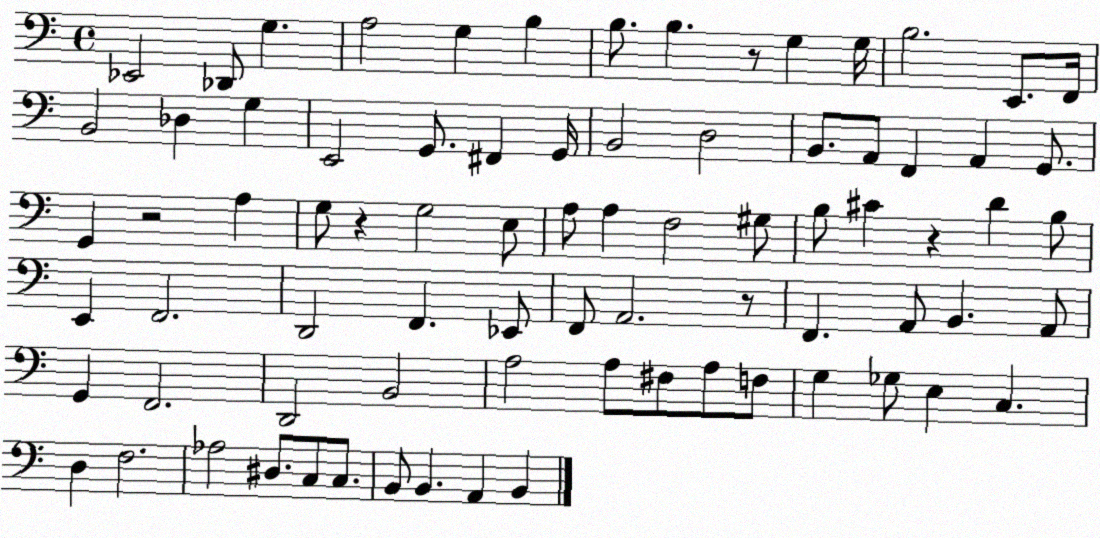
X:1
T:
M:C
L:1/8
K:C clef=bass
_E,,4 _D,, G,3 | A,4 G,2 B,2 | B,3/2 B,3 z G,2 G,/2 | B,6 E,,3/2 F,,/2 |
B,,4 _D,2 G,2 | E,,4 G,,3/2 ^F,,2 G,,/2 | B,,4 D,4 | B,,3/2 A,, F,,2 A,,2 G,,3/2 |
G,,2 z4 A,2 | G, z2 G,4 E, | A, A,2 F,4 ^G, | B, ^C2 z2 D2 B, |
E,,2 F,,6 | D,,4 F,,3 _E,, | F,, A,,6 z | F,,3 A,, B,,3 A,, |
G,,2 F,,6 | D,,4 B,,4 | A,4 A, ^F, A, =F, | G,2 _G, E,2 C,3 |
D,2 F,6 | _A,4 ^D,3/2 C, C,3/2 | B,, B,,3 A,,2 B,,2 |]